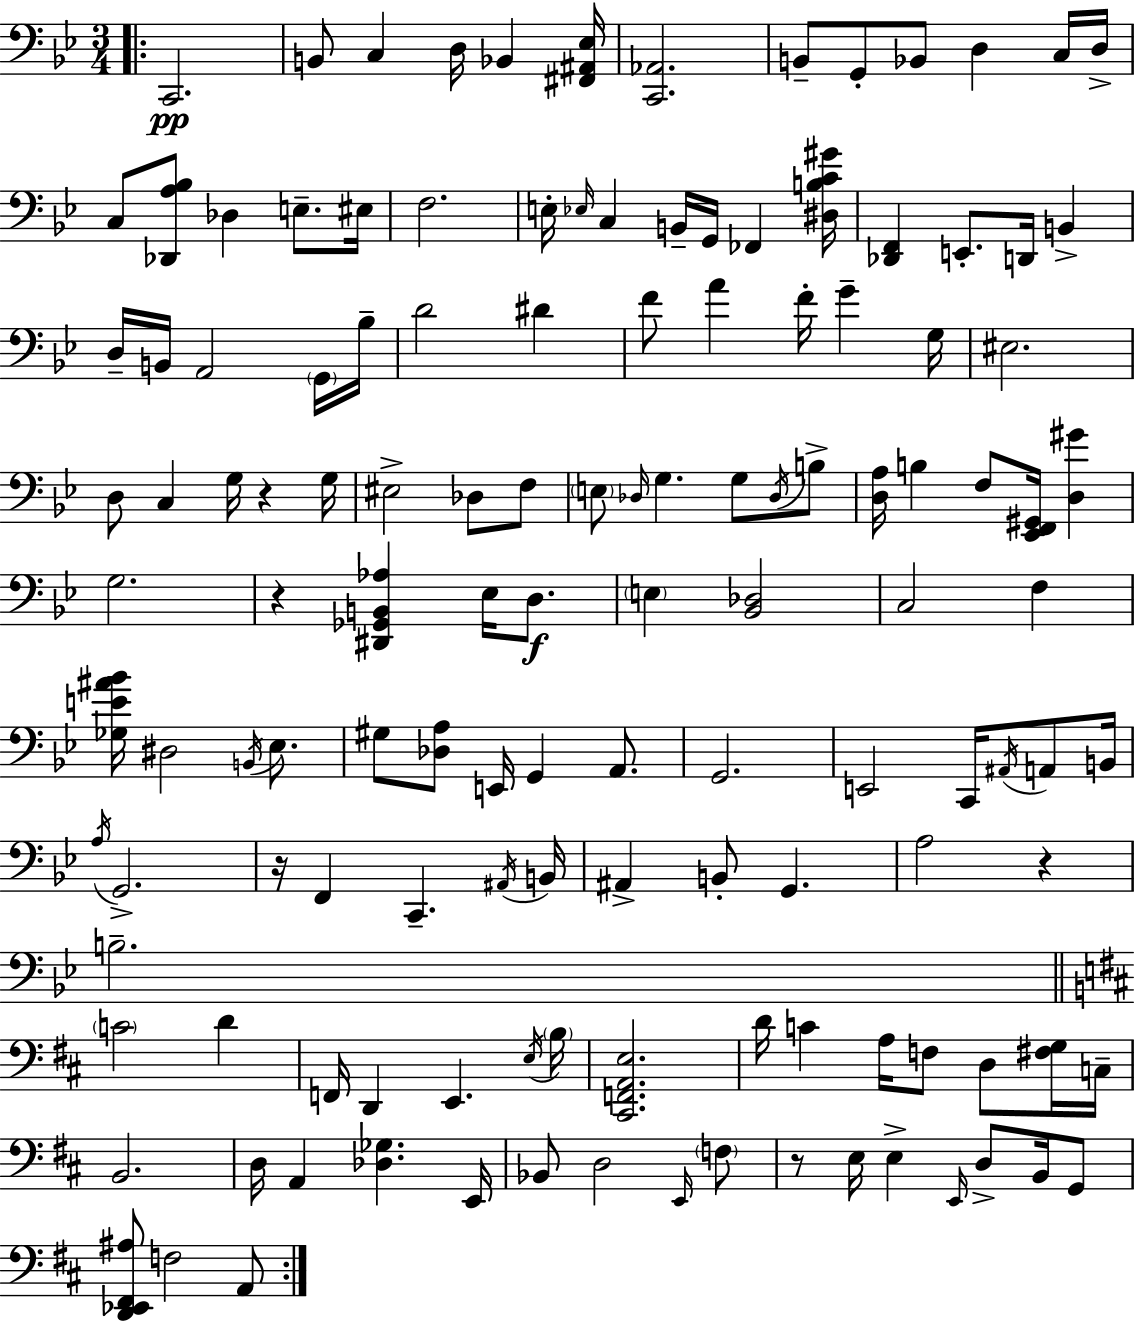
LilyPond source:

{
  \clef bass
  \numericTimeSignature
  \time 3/4
  \key bes \major
  \repeat volta 2 { \bar ".|:" c,2.\pp | b,8 c4 d16 bes,4 <fis, ais, ees>16 | <c, aes,>2. | b,8-- g,8-. bes,8 d4 c16 d16-> | \break c8 <des, a bes>8 des4 e8.-- eis16 | f2. | e16-. \grace { ees16 } c4 b,16-- g,16 fes,4 <dis b c' gis'>16 | <des, f,>4 e,8.-. d,16 b,4-> | \break d16-- b,16 a,2 \parenthesize g,16 bes16-- | d'2 dis'4 | f'8 a'4 f'16-. g'4-- g16 | eis2. | \break d8 c4 g16 r4 g16 | eis2-> des8 f8 | \parenthesize e8 \grace { des16 } g4. g8 \acciaccatura { des16 } b8-> | <d a>16 b4 f8 <ees, f, gis,>16 <d gis'>4 | \break g2. | r4 <dis, ges, b, aes>4 ees16 d8.\f | \parenthesize e4 <bes, des>2 | c2 f4 | \break <ges e' ais' bes'>16 dis2 \acciaccatura { b,16 } ees8. | gis8 <des a>8 e,16 g,4 a,8. | g,2. | e,2 c,16 \acciaccatura { ais,16 } a,8 b,16 | \break \acciaccatura { a16 } g,2.-> | r16 f,4 c,4.-- \acciaccatura { ais,16 } b,16 | ais,4-> b,8-. g,4. | a2 r4 | \break b2.-- | \bar "||" \break \key d \major \parenthesize c'2 d'4 | f,16 d,4 e,4. \acciaccatura { e16 } \parenthesize b16 | <cis, f, a, e>2. | d'16 c'4 a16 f8 d8 <fis g>16 c16-- | \break b,2. | d16 a,4 <des ges>4. e,16 | bes,8 d2 \grace { e,16 } \parenthesize f8 | r8 e16 e4-> \grace { e,16 } d8-> b,16 g,8 | \break <d, ees, fis, ais>8 f2 a,8 | }
}